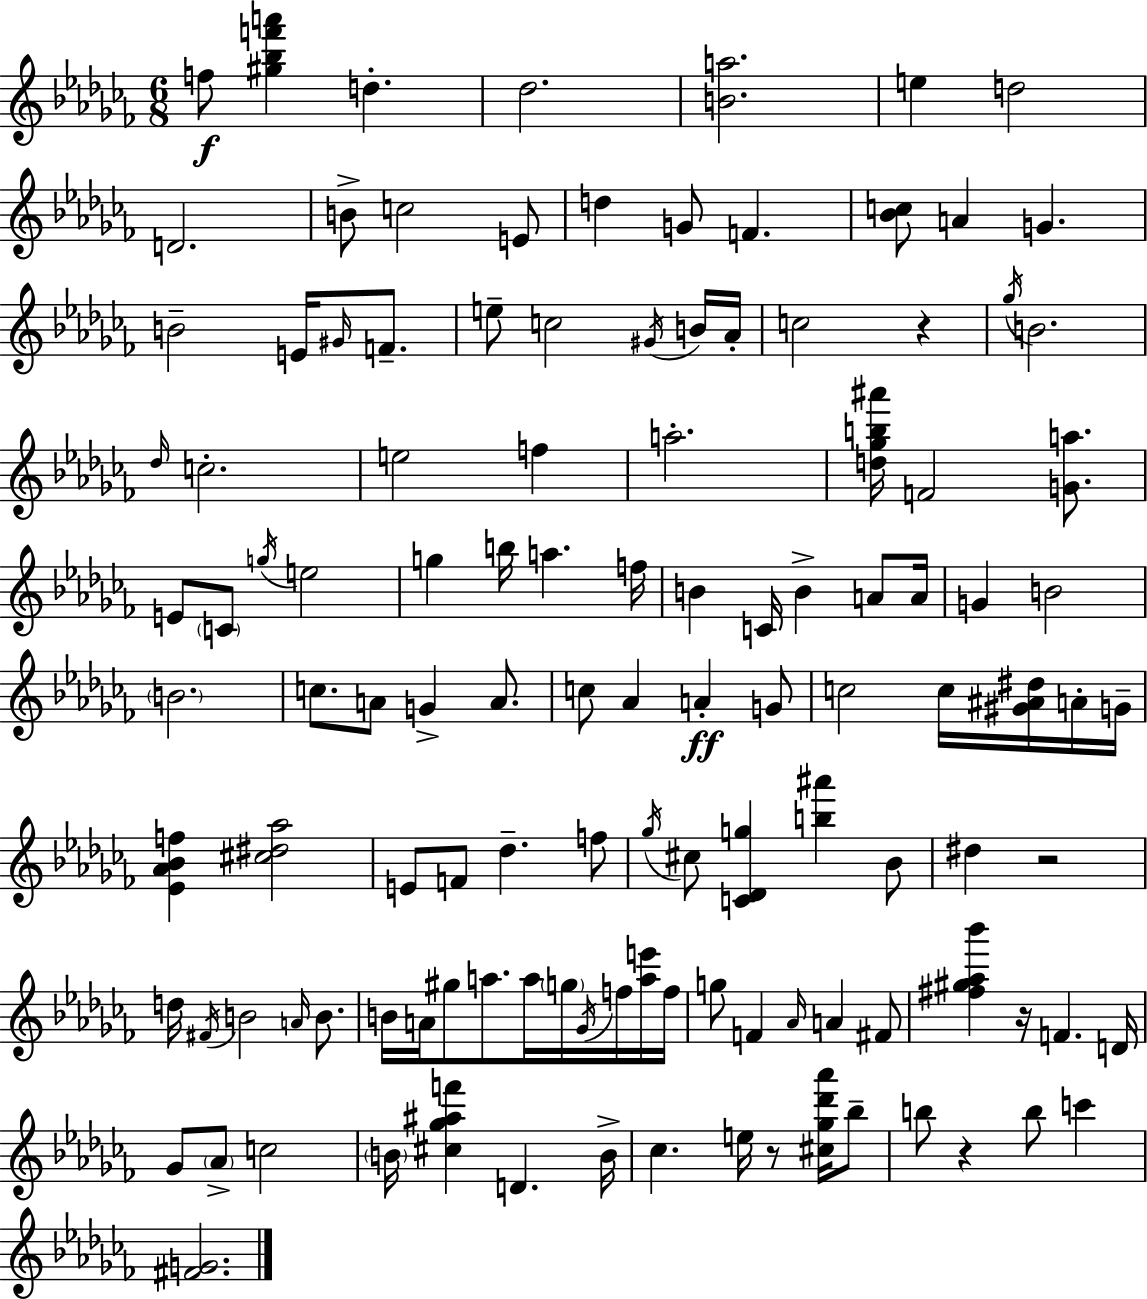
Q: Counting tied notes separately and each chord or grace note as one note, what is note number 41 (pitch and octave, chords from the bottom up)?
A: E5